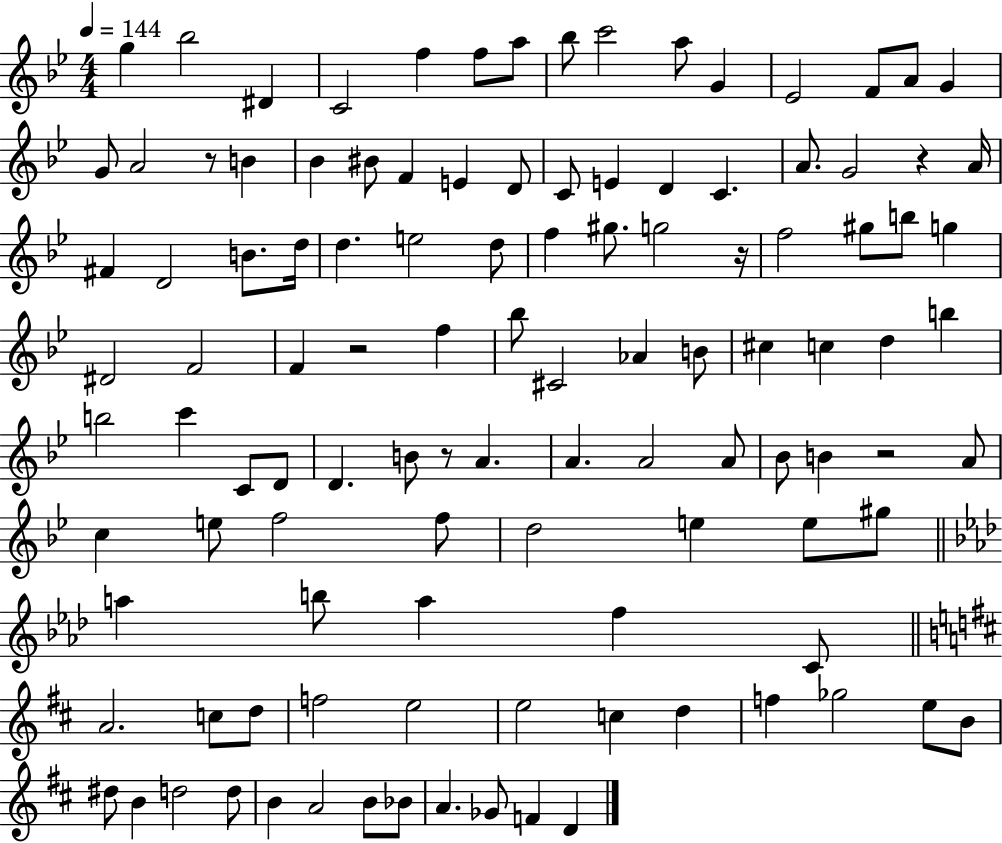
{
  \clef treble
  \numericTimeSignature
  \time 4/4
  \key bes \major
  \tempo 4 = 144
  g''4 bes''2 dis'4 | c'2 f''4 f''8 a''8 | bes''8 c'''2 a''8 g'4 | ees'2 f'8 a'8 g'4 | \break g'8 a'2 r8 b'4 | bes'4 bis'8 f'4 e'4 d'8 | c'8 e'4 d'4 c'4. | a'8. g'2 r4 a'16 | \break fis'4 d'2 b'8. d''16 | d''4. e''2 d''8 | f''4 gis''8. g''2 r16 | f''2 gis''8 b''8 g''4 | \break dis'2 f'2 | f'4 r2 f''4 | bes''8 cis'2 aes'4 b'8 | cis''4 c''4 d''4 b''4 | \break b''2 c'''4 c'8 d'8 | d'4. b'8 r8 a'4. | a'4. a'2 a'8 | bes'8 b'4 r2 a'8 | \break c''4 e''8 f''2 f''8 | d''2 e''4 e''8 gis''8 | \bar "||" \break \key aes \major a''4 b''8 a''4 f''4 c'8 | \bar "||" \break \key d \major a'2. c''8 d''8 | f''2 e''2 | e''2 c''4 d''4 | f''4 ges''2 e''8 b'8 | \break dis''8 b'4 d''2 d''8 | b'4 a'2 b'8 bes'8 | a'4. ges'8 f'4 d'4 | \bar "|."
}